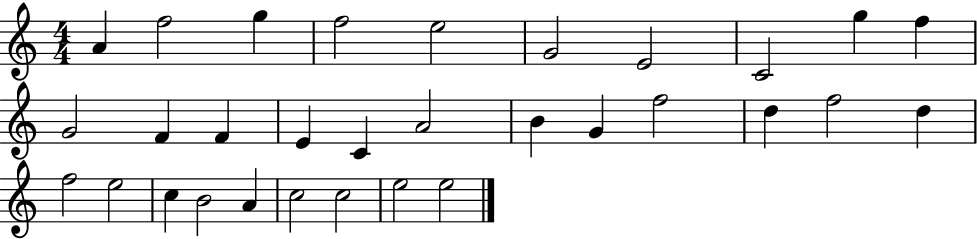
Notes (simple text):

A4/q F5/h G5/q F5/h E5/h G4/h E4/h C4/h G5/q F5/q G4/h F4/q F4/q E4/q C4/q A4/h B4/q G4/q F5/h D5/q F5/h D5/q F5/h E5/h C5/q B4/h A4/q C5/h C5/h E5/h E5/h